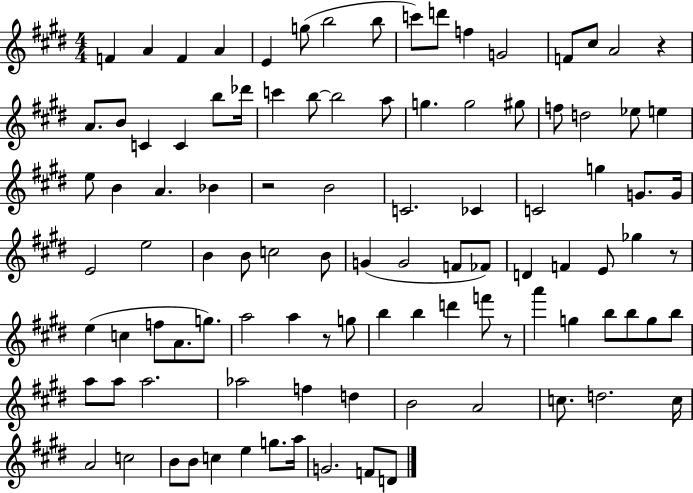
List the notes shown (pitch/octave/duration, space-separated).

F4/q A4/q F4/q A4/q E4/q G5/e B5/h B5/e C6/e D6/e F5/q G4/h F4/e C#5/e A4/h R/q A4/e. B4/e C4/q C4/q B5/e Db6/s C6/q B5/e B5/h A5/e G5/q. G5/h G#5/e F5/e D5/h Eb5/e E5/q E5/e B4/q A4/q. Bb4/q R/h B4/h C4/h. Cb4/q C4/h G5/q G4/e. G4/s E4/h E5/h B4/q B4/e C5/h B4/e G4/q G4/h F4/e Fb4/e D4/q F4/q E4/e Gb5/q R/e E5/q C5/q F5/e A4/e. G5/e. A5/h A5/q R/e G5/e B5/q B5/q D6/q F6/e R/e A6/q G5/q B5/e B5/e G5/e B5/e A5/e A5/e A5/h. Ab5/h F5/q D5/q B4/h A4/h C5/e. D5/h. C5/s A4/h C5/h B4/e B4/e C5/q E5/q G5/e. A5/s G4/h. F4/e D4/e